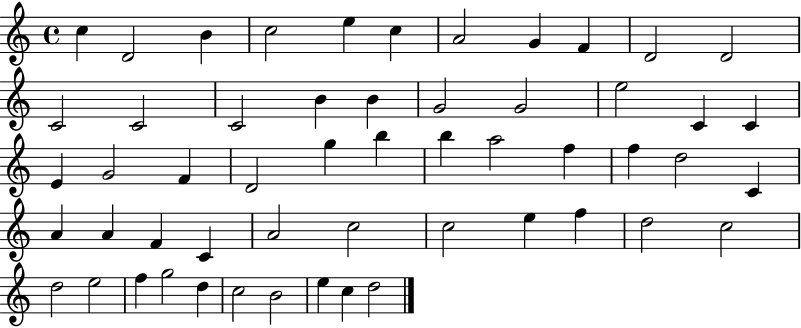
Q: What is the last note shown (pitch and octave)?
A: D5